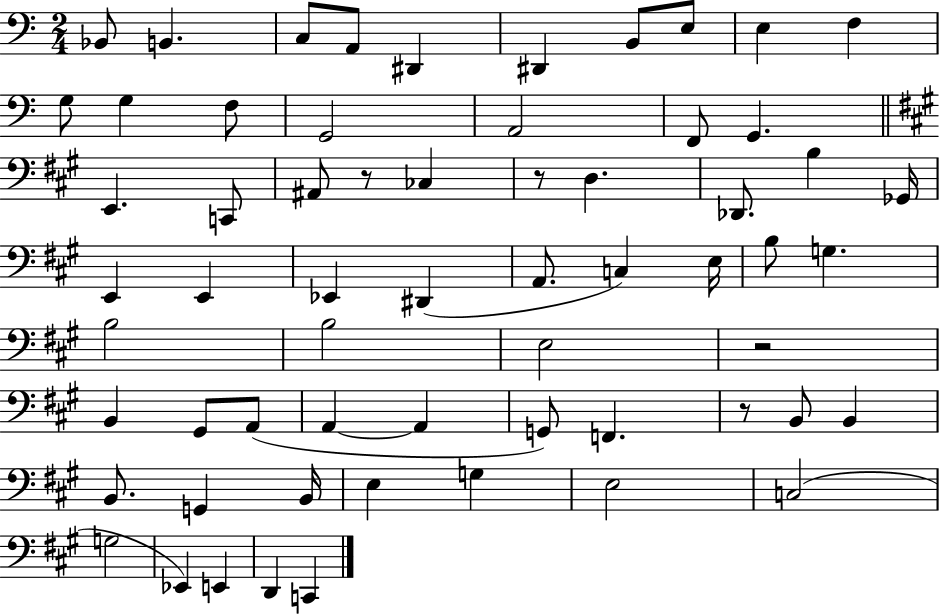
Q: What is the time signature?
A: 2/4